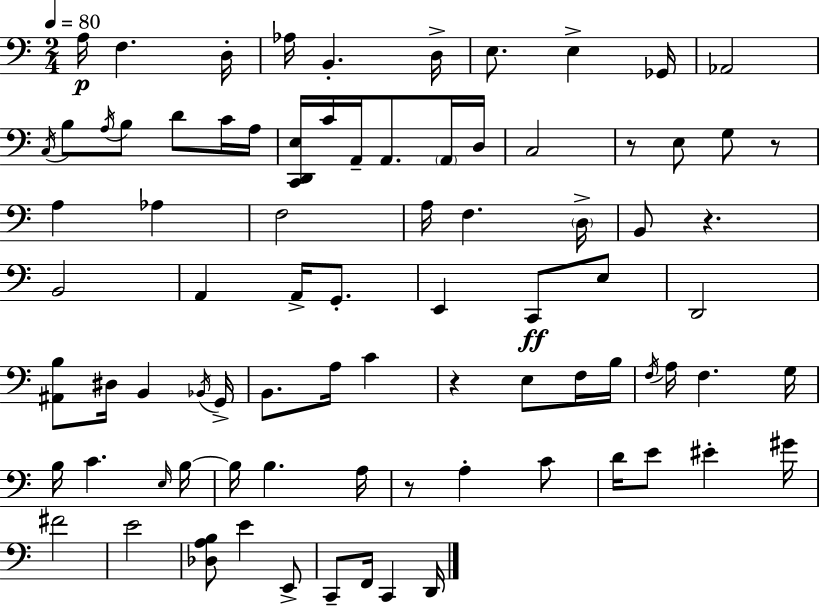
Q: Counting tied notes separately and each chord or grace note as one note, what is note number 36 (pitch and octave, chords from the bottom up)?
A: A2